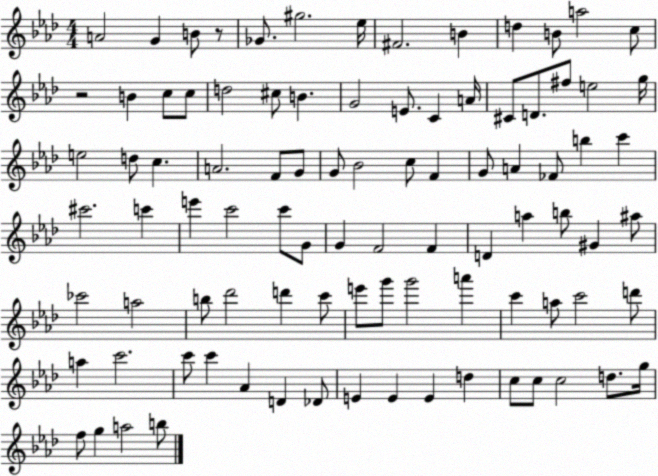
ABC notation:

X:1
T:
M:4/4
L:1/8
K:Ab
=A4 G2 =B z | _G3/2 ^g6 e/2 | ^F6 =B2 | =d2 =B =a4 c |
z4 =B2 c c | =d4 ^c =B3 | G4 =E3/2 C2 =A/2 | ^C =D3/2 ^f =e4 g/2 |
=e4 =d c3 | =A6 F G | G B4 c F2 | G =A2 _F =b2 c'2 |
^c'6 =c'2 | =e'2 c'4 c' G | G2 F4 F2 | =D2 =a2 =b ^G2 ^a |
_c'4 =a4 | =b d'4 =d'2 c' | =e' g' g'4 =a'2 | c'2 =a c'4 =d' |
=a2 c'6 | c' c'2 A2 =D2 _D | =E2 =E2 =E2 =d2 | c c c4 =d3/2 g/2 |
f g2 =a4 =b |]